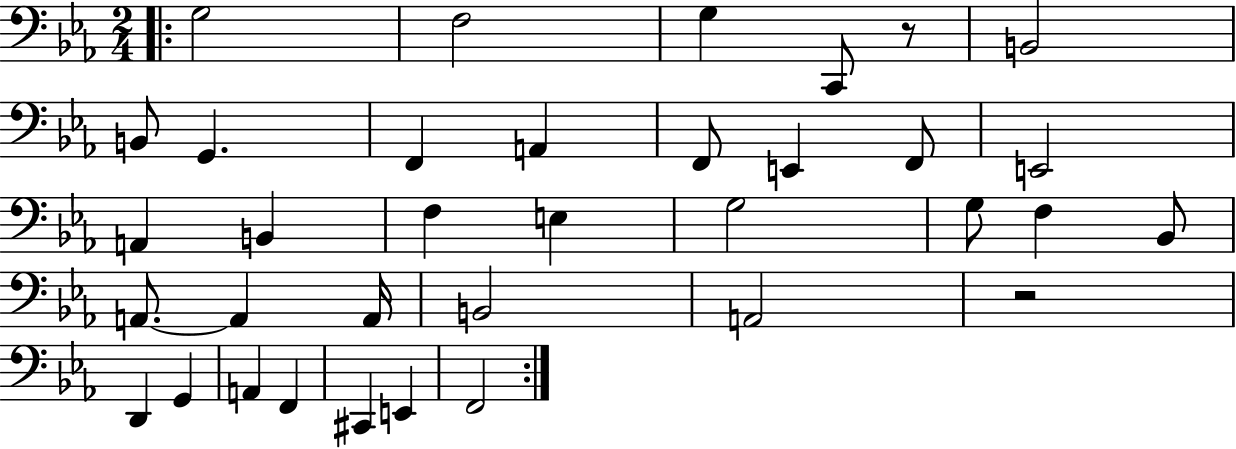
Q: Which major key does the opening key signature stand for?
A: Eb major